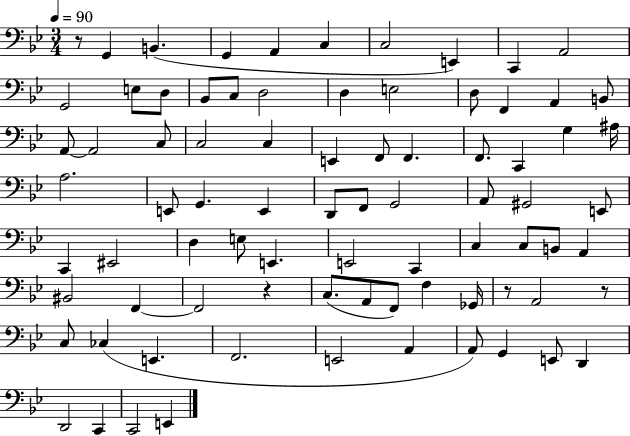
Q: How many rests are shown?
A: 4